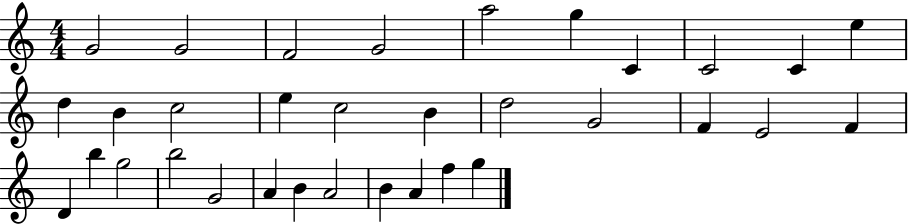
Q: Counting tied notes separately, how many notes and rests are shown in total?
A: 33